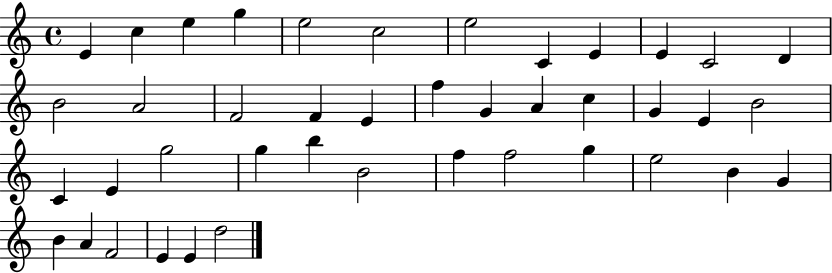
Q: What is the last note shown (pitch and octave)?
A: D5